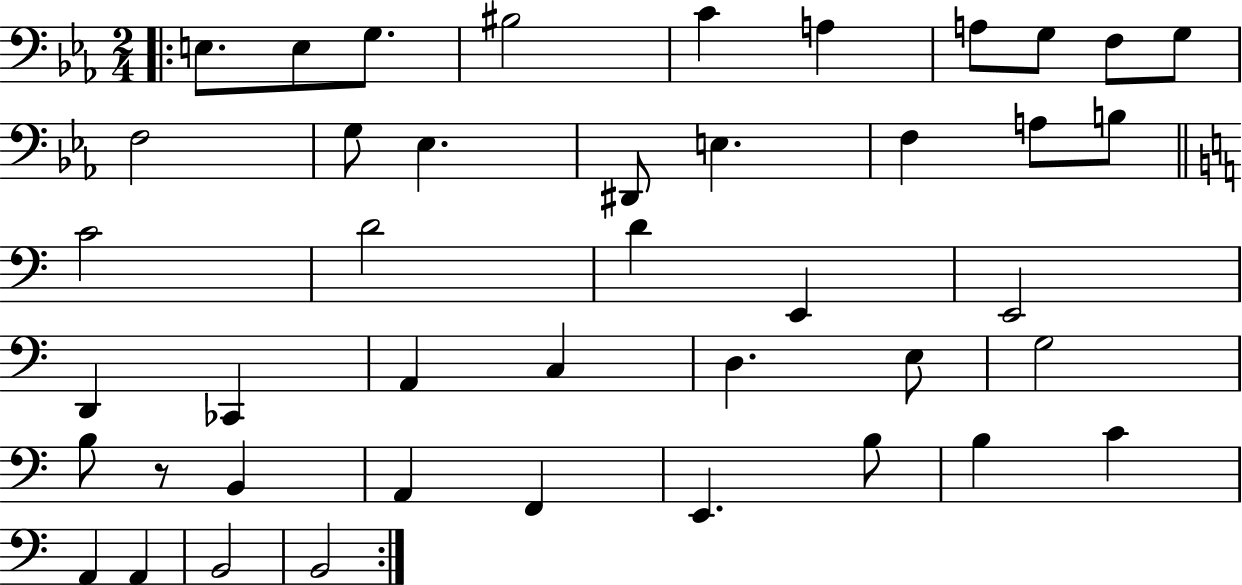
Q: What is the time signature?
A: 2/4